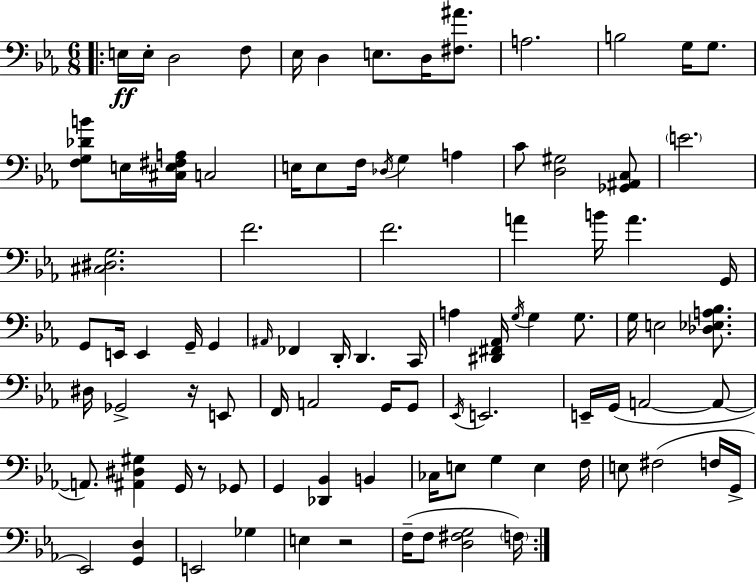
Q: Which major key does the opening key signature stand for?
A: Eb major